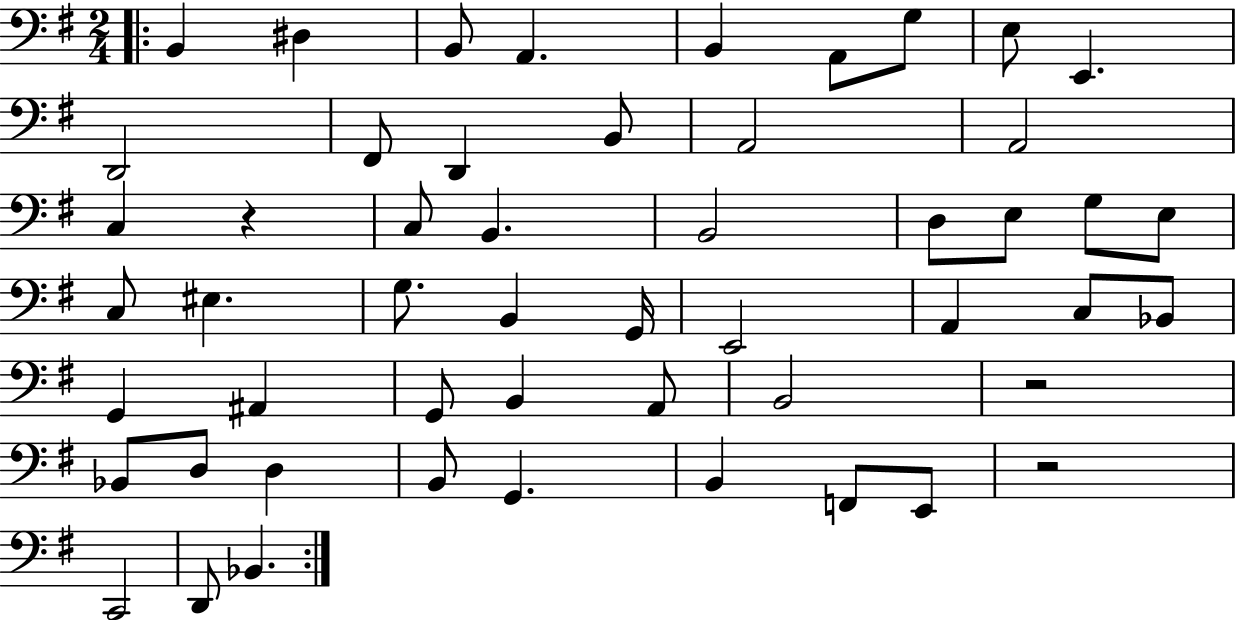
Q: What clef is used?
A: bass